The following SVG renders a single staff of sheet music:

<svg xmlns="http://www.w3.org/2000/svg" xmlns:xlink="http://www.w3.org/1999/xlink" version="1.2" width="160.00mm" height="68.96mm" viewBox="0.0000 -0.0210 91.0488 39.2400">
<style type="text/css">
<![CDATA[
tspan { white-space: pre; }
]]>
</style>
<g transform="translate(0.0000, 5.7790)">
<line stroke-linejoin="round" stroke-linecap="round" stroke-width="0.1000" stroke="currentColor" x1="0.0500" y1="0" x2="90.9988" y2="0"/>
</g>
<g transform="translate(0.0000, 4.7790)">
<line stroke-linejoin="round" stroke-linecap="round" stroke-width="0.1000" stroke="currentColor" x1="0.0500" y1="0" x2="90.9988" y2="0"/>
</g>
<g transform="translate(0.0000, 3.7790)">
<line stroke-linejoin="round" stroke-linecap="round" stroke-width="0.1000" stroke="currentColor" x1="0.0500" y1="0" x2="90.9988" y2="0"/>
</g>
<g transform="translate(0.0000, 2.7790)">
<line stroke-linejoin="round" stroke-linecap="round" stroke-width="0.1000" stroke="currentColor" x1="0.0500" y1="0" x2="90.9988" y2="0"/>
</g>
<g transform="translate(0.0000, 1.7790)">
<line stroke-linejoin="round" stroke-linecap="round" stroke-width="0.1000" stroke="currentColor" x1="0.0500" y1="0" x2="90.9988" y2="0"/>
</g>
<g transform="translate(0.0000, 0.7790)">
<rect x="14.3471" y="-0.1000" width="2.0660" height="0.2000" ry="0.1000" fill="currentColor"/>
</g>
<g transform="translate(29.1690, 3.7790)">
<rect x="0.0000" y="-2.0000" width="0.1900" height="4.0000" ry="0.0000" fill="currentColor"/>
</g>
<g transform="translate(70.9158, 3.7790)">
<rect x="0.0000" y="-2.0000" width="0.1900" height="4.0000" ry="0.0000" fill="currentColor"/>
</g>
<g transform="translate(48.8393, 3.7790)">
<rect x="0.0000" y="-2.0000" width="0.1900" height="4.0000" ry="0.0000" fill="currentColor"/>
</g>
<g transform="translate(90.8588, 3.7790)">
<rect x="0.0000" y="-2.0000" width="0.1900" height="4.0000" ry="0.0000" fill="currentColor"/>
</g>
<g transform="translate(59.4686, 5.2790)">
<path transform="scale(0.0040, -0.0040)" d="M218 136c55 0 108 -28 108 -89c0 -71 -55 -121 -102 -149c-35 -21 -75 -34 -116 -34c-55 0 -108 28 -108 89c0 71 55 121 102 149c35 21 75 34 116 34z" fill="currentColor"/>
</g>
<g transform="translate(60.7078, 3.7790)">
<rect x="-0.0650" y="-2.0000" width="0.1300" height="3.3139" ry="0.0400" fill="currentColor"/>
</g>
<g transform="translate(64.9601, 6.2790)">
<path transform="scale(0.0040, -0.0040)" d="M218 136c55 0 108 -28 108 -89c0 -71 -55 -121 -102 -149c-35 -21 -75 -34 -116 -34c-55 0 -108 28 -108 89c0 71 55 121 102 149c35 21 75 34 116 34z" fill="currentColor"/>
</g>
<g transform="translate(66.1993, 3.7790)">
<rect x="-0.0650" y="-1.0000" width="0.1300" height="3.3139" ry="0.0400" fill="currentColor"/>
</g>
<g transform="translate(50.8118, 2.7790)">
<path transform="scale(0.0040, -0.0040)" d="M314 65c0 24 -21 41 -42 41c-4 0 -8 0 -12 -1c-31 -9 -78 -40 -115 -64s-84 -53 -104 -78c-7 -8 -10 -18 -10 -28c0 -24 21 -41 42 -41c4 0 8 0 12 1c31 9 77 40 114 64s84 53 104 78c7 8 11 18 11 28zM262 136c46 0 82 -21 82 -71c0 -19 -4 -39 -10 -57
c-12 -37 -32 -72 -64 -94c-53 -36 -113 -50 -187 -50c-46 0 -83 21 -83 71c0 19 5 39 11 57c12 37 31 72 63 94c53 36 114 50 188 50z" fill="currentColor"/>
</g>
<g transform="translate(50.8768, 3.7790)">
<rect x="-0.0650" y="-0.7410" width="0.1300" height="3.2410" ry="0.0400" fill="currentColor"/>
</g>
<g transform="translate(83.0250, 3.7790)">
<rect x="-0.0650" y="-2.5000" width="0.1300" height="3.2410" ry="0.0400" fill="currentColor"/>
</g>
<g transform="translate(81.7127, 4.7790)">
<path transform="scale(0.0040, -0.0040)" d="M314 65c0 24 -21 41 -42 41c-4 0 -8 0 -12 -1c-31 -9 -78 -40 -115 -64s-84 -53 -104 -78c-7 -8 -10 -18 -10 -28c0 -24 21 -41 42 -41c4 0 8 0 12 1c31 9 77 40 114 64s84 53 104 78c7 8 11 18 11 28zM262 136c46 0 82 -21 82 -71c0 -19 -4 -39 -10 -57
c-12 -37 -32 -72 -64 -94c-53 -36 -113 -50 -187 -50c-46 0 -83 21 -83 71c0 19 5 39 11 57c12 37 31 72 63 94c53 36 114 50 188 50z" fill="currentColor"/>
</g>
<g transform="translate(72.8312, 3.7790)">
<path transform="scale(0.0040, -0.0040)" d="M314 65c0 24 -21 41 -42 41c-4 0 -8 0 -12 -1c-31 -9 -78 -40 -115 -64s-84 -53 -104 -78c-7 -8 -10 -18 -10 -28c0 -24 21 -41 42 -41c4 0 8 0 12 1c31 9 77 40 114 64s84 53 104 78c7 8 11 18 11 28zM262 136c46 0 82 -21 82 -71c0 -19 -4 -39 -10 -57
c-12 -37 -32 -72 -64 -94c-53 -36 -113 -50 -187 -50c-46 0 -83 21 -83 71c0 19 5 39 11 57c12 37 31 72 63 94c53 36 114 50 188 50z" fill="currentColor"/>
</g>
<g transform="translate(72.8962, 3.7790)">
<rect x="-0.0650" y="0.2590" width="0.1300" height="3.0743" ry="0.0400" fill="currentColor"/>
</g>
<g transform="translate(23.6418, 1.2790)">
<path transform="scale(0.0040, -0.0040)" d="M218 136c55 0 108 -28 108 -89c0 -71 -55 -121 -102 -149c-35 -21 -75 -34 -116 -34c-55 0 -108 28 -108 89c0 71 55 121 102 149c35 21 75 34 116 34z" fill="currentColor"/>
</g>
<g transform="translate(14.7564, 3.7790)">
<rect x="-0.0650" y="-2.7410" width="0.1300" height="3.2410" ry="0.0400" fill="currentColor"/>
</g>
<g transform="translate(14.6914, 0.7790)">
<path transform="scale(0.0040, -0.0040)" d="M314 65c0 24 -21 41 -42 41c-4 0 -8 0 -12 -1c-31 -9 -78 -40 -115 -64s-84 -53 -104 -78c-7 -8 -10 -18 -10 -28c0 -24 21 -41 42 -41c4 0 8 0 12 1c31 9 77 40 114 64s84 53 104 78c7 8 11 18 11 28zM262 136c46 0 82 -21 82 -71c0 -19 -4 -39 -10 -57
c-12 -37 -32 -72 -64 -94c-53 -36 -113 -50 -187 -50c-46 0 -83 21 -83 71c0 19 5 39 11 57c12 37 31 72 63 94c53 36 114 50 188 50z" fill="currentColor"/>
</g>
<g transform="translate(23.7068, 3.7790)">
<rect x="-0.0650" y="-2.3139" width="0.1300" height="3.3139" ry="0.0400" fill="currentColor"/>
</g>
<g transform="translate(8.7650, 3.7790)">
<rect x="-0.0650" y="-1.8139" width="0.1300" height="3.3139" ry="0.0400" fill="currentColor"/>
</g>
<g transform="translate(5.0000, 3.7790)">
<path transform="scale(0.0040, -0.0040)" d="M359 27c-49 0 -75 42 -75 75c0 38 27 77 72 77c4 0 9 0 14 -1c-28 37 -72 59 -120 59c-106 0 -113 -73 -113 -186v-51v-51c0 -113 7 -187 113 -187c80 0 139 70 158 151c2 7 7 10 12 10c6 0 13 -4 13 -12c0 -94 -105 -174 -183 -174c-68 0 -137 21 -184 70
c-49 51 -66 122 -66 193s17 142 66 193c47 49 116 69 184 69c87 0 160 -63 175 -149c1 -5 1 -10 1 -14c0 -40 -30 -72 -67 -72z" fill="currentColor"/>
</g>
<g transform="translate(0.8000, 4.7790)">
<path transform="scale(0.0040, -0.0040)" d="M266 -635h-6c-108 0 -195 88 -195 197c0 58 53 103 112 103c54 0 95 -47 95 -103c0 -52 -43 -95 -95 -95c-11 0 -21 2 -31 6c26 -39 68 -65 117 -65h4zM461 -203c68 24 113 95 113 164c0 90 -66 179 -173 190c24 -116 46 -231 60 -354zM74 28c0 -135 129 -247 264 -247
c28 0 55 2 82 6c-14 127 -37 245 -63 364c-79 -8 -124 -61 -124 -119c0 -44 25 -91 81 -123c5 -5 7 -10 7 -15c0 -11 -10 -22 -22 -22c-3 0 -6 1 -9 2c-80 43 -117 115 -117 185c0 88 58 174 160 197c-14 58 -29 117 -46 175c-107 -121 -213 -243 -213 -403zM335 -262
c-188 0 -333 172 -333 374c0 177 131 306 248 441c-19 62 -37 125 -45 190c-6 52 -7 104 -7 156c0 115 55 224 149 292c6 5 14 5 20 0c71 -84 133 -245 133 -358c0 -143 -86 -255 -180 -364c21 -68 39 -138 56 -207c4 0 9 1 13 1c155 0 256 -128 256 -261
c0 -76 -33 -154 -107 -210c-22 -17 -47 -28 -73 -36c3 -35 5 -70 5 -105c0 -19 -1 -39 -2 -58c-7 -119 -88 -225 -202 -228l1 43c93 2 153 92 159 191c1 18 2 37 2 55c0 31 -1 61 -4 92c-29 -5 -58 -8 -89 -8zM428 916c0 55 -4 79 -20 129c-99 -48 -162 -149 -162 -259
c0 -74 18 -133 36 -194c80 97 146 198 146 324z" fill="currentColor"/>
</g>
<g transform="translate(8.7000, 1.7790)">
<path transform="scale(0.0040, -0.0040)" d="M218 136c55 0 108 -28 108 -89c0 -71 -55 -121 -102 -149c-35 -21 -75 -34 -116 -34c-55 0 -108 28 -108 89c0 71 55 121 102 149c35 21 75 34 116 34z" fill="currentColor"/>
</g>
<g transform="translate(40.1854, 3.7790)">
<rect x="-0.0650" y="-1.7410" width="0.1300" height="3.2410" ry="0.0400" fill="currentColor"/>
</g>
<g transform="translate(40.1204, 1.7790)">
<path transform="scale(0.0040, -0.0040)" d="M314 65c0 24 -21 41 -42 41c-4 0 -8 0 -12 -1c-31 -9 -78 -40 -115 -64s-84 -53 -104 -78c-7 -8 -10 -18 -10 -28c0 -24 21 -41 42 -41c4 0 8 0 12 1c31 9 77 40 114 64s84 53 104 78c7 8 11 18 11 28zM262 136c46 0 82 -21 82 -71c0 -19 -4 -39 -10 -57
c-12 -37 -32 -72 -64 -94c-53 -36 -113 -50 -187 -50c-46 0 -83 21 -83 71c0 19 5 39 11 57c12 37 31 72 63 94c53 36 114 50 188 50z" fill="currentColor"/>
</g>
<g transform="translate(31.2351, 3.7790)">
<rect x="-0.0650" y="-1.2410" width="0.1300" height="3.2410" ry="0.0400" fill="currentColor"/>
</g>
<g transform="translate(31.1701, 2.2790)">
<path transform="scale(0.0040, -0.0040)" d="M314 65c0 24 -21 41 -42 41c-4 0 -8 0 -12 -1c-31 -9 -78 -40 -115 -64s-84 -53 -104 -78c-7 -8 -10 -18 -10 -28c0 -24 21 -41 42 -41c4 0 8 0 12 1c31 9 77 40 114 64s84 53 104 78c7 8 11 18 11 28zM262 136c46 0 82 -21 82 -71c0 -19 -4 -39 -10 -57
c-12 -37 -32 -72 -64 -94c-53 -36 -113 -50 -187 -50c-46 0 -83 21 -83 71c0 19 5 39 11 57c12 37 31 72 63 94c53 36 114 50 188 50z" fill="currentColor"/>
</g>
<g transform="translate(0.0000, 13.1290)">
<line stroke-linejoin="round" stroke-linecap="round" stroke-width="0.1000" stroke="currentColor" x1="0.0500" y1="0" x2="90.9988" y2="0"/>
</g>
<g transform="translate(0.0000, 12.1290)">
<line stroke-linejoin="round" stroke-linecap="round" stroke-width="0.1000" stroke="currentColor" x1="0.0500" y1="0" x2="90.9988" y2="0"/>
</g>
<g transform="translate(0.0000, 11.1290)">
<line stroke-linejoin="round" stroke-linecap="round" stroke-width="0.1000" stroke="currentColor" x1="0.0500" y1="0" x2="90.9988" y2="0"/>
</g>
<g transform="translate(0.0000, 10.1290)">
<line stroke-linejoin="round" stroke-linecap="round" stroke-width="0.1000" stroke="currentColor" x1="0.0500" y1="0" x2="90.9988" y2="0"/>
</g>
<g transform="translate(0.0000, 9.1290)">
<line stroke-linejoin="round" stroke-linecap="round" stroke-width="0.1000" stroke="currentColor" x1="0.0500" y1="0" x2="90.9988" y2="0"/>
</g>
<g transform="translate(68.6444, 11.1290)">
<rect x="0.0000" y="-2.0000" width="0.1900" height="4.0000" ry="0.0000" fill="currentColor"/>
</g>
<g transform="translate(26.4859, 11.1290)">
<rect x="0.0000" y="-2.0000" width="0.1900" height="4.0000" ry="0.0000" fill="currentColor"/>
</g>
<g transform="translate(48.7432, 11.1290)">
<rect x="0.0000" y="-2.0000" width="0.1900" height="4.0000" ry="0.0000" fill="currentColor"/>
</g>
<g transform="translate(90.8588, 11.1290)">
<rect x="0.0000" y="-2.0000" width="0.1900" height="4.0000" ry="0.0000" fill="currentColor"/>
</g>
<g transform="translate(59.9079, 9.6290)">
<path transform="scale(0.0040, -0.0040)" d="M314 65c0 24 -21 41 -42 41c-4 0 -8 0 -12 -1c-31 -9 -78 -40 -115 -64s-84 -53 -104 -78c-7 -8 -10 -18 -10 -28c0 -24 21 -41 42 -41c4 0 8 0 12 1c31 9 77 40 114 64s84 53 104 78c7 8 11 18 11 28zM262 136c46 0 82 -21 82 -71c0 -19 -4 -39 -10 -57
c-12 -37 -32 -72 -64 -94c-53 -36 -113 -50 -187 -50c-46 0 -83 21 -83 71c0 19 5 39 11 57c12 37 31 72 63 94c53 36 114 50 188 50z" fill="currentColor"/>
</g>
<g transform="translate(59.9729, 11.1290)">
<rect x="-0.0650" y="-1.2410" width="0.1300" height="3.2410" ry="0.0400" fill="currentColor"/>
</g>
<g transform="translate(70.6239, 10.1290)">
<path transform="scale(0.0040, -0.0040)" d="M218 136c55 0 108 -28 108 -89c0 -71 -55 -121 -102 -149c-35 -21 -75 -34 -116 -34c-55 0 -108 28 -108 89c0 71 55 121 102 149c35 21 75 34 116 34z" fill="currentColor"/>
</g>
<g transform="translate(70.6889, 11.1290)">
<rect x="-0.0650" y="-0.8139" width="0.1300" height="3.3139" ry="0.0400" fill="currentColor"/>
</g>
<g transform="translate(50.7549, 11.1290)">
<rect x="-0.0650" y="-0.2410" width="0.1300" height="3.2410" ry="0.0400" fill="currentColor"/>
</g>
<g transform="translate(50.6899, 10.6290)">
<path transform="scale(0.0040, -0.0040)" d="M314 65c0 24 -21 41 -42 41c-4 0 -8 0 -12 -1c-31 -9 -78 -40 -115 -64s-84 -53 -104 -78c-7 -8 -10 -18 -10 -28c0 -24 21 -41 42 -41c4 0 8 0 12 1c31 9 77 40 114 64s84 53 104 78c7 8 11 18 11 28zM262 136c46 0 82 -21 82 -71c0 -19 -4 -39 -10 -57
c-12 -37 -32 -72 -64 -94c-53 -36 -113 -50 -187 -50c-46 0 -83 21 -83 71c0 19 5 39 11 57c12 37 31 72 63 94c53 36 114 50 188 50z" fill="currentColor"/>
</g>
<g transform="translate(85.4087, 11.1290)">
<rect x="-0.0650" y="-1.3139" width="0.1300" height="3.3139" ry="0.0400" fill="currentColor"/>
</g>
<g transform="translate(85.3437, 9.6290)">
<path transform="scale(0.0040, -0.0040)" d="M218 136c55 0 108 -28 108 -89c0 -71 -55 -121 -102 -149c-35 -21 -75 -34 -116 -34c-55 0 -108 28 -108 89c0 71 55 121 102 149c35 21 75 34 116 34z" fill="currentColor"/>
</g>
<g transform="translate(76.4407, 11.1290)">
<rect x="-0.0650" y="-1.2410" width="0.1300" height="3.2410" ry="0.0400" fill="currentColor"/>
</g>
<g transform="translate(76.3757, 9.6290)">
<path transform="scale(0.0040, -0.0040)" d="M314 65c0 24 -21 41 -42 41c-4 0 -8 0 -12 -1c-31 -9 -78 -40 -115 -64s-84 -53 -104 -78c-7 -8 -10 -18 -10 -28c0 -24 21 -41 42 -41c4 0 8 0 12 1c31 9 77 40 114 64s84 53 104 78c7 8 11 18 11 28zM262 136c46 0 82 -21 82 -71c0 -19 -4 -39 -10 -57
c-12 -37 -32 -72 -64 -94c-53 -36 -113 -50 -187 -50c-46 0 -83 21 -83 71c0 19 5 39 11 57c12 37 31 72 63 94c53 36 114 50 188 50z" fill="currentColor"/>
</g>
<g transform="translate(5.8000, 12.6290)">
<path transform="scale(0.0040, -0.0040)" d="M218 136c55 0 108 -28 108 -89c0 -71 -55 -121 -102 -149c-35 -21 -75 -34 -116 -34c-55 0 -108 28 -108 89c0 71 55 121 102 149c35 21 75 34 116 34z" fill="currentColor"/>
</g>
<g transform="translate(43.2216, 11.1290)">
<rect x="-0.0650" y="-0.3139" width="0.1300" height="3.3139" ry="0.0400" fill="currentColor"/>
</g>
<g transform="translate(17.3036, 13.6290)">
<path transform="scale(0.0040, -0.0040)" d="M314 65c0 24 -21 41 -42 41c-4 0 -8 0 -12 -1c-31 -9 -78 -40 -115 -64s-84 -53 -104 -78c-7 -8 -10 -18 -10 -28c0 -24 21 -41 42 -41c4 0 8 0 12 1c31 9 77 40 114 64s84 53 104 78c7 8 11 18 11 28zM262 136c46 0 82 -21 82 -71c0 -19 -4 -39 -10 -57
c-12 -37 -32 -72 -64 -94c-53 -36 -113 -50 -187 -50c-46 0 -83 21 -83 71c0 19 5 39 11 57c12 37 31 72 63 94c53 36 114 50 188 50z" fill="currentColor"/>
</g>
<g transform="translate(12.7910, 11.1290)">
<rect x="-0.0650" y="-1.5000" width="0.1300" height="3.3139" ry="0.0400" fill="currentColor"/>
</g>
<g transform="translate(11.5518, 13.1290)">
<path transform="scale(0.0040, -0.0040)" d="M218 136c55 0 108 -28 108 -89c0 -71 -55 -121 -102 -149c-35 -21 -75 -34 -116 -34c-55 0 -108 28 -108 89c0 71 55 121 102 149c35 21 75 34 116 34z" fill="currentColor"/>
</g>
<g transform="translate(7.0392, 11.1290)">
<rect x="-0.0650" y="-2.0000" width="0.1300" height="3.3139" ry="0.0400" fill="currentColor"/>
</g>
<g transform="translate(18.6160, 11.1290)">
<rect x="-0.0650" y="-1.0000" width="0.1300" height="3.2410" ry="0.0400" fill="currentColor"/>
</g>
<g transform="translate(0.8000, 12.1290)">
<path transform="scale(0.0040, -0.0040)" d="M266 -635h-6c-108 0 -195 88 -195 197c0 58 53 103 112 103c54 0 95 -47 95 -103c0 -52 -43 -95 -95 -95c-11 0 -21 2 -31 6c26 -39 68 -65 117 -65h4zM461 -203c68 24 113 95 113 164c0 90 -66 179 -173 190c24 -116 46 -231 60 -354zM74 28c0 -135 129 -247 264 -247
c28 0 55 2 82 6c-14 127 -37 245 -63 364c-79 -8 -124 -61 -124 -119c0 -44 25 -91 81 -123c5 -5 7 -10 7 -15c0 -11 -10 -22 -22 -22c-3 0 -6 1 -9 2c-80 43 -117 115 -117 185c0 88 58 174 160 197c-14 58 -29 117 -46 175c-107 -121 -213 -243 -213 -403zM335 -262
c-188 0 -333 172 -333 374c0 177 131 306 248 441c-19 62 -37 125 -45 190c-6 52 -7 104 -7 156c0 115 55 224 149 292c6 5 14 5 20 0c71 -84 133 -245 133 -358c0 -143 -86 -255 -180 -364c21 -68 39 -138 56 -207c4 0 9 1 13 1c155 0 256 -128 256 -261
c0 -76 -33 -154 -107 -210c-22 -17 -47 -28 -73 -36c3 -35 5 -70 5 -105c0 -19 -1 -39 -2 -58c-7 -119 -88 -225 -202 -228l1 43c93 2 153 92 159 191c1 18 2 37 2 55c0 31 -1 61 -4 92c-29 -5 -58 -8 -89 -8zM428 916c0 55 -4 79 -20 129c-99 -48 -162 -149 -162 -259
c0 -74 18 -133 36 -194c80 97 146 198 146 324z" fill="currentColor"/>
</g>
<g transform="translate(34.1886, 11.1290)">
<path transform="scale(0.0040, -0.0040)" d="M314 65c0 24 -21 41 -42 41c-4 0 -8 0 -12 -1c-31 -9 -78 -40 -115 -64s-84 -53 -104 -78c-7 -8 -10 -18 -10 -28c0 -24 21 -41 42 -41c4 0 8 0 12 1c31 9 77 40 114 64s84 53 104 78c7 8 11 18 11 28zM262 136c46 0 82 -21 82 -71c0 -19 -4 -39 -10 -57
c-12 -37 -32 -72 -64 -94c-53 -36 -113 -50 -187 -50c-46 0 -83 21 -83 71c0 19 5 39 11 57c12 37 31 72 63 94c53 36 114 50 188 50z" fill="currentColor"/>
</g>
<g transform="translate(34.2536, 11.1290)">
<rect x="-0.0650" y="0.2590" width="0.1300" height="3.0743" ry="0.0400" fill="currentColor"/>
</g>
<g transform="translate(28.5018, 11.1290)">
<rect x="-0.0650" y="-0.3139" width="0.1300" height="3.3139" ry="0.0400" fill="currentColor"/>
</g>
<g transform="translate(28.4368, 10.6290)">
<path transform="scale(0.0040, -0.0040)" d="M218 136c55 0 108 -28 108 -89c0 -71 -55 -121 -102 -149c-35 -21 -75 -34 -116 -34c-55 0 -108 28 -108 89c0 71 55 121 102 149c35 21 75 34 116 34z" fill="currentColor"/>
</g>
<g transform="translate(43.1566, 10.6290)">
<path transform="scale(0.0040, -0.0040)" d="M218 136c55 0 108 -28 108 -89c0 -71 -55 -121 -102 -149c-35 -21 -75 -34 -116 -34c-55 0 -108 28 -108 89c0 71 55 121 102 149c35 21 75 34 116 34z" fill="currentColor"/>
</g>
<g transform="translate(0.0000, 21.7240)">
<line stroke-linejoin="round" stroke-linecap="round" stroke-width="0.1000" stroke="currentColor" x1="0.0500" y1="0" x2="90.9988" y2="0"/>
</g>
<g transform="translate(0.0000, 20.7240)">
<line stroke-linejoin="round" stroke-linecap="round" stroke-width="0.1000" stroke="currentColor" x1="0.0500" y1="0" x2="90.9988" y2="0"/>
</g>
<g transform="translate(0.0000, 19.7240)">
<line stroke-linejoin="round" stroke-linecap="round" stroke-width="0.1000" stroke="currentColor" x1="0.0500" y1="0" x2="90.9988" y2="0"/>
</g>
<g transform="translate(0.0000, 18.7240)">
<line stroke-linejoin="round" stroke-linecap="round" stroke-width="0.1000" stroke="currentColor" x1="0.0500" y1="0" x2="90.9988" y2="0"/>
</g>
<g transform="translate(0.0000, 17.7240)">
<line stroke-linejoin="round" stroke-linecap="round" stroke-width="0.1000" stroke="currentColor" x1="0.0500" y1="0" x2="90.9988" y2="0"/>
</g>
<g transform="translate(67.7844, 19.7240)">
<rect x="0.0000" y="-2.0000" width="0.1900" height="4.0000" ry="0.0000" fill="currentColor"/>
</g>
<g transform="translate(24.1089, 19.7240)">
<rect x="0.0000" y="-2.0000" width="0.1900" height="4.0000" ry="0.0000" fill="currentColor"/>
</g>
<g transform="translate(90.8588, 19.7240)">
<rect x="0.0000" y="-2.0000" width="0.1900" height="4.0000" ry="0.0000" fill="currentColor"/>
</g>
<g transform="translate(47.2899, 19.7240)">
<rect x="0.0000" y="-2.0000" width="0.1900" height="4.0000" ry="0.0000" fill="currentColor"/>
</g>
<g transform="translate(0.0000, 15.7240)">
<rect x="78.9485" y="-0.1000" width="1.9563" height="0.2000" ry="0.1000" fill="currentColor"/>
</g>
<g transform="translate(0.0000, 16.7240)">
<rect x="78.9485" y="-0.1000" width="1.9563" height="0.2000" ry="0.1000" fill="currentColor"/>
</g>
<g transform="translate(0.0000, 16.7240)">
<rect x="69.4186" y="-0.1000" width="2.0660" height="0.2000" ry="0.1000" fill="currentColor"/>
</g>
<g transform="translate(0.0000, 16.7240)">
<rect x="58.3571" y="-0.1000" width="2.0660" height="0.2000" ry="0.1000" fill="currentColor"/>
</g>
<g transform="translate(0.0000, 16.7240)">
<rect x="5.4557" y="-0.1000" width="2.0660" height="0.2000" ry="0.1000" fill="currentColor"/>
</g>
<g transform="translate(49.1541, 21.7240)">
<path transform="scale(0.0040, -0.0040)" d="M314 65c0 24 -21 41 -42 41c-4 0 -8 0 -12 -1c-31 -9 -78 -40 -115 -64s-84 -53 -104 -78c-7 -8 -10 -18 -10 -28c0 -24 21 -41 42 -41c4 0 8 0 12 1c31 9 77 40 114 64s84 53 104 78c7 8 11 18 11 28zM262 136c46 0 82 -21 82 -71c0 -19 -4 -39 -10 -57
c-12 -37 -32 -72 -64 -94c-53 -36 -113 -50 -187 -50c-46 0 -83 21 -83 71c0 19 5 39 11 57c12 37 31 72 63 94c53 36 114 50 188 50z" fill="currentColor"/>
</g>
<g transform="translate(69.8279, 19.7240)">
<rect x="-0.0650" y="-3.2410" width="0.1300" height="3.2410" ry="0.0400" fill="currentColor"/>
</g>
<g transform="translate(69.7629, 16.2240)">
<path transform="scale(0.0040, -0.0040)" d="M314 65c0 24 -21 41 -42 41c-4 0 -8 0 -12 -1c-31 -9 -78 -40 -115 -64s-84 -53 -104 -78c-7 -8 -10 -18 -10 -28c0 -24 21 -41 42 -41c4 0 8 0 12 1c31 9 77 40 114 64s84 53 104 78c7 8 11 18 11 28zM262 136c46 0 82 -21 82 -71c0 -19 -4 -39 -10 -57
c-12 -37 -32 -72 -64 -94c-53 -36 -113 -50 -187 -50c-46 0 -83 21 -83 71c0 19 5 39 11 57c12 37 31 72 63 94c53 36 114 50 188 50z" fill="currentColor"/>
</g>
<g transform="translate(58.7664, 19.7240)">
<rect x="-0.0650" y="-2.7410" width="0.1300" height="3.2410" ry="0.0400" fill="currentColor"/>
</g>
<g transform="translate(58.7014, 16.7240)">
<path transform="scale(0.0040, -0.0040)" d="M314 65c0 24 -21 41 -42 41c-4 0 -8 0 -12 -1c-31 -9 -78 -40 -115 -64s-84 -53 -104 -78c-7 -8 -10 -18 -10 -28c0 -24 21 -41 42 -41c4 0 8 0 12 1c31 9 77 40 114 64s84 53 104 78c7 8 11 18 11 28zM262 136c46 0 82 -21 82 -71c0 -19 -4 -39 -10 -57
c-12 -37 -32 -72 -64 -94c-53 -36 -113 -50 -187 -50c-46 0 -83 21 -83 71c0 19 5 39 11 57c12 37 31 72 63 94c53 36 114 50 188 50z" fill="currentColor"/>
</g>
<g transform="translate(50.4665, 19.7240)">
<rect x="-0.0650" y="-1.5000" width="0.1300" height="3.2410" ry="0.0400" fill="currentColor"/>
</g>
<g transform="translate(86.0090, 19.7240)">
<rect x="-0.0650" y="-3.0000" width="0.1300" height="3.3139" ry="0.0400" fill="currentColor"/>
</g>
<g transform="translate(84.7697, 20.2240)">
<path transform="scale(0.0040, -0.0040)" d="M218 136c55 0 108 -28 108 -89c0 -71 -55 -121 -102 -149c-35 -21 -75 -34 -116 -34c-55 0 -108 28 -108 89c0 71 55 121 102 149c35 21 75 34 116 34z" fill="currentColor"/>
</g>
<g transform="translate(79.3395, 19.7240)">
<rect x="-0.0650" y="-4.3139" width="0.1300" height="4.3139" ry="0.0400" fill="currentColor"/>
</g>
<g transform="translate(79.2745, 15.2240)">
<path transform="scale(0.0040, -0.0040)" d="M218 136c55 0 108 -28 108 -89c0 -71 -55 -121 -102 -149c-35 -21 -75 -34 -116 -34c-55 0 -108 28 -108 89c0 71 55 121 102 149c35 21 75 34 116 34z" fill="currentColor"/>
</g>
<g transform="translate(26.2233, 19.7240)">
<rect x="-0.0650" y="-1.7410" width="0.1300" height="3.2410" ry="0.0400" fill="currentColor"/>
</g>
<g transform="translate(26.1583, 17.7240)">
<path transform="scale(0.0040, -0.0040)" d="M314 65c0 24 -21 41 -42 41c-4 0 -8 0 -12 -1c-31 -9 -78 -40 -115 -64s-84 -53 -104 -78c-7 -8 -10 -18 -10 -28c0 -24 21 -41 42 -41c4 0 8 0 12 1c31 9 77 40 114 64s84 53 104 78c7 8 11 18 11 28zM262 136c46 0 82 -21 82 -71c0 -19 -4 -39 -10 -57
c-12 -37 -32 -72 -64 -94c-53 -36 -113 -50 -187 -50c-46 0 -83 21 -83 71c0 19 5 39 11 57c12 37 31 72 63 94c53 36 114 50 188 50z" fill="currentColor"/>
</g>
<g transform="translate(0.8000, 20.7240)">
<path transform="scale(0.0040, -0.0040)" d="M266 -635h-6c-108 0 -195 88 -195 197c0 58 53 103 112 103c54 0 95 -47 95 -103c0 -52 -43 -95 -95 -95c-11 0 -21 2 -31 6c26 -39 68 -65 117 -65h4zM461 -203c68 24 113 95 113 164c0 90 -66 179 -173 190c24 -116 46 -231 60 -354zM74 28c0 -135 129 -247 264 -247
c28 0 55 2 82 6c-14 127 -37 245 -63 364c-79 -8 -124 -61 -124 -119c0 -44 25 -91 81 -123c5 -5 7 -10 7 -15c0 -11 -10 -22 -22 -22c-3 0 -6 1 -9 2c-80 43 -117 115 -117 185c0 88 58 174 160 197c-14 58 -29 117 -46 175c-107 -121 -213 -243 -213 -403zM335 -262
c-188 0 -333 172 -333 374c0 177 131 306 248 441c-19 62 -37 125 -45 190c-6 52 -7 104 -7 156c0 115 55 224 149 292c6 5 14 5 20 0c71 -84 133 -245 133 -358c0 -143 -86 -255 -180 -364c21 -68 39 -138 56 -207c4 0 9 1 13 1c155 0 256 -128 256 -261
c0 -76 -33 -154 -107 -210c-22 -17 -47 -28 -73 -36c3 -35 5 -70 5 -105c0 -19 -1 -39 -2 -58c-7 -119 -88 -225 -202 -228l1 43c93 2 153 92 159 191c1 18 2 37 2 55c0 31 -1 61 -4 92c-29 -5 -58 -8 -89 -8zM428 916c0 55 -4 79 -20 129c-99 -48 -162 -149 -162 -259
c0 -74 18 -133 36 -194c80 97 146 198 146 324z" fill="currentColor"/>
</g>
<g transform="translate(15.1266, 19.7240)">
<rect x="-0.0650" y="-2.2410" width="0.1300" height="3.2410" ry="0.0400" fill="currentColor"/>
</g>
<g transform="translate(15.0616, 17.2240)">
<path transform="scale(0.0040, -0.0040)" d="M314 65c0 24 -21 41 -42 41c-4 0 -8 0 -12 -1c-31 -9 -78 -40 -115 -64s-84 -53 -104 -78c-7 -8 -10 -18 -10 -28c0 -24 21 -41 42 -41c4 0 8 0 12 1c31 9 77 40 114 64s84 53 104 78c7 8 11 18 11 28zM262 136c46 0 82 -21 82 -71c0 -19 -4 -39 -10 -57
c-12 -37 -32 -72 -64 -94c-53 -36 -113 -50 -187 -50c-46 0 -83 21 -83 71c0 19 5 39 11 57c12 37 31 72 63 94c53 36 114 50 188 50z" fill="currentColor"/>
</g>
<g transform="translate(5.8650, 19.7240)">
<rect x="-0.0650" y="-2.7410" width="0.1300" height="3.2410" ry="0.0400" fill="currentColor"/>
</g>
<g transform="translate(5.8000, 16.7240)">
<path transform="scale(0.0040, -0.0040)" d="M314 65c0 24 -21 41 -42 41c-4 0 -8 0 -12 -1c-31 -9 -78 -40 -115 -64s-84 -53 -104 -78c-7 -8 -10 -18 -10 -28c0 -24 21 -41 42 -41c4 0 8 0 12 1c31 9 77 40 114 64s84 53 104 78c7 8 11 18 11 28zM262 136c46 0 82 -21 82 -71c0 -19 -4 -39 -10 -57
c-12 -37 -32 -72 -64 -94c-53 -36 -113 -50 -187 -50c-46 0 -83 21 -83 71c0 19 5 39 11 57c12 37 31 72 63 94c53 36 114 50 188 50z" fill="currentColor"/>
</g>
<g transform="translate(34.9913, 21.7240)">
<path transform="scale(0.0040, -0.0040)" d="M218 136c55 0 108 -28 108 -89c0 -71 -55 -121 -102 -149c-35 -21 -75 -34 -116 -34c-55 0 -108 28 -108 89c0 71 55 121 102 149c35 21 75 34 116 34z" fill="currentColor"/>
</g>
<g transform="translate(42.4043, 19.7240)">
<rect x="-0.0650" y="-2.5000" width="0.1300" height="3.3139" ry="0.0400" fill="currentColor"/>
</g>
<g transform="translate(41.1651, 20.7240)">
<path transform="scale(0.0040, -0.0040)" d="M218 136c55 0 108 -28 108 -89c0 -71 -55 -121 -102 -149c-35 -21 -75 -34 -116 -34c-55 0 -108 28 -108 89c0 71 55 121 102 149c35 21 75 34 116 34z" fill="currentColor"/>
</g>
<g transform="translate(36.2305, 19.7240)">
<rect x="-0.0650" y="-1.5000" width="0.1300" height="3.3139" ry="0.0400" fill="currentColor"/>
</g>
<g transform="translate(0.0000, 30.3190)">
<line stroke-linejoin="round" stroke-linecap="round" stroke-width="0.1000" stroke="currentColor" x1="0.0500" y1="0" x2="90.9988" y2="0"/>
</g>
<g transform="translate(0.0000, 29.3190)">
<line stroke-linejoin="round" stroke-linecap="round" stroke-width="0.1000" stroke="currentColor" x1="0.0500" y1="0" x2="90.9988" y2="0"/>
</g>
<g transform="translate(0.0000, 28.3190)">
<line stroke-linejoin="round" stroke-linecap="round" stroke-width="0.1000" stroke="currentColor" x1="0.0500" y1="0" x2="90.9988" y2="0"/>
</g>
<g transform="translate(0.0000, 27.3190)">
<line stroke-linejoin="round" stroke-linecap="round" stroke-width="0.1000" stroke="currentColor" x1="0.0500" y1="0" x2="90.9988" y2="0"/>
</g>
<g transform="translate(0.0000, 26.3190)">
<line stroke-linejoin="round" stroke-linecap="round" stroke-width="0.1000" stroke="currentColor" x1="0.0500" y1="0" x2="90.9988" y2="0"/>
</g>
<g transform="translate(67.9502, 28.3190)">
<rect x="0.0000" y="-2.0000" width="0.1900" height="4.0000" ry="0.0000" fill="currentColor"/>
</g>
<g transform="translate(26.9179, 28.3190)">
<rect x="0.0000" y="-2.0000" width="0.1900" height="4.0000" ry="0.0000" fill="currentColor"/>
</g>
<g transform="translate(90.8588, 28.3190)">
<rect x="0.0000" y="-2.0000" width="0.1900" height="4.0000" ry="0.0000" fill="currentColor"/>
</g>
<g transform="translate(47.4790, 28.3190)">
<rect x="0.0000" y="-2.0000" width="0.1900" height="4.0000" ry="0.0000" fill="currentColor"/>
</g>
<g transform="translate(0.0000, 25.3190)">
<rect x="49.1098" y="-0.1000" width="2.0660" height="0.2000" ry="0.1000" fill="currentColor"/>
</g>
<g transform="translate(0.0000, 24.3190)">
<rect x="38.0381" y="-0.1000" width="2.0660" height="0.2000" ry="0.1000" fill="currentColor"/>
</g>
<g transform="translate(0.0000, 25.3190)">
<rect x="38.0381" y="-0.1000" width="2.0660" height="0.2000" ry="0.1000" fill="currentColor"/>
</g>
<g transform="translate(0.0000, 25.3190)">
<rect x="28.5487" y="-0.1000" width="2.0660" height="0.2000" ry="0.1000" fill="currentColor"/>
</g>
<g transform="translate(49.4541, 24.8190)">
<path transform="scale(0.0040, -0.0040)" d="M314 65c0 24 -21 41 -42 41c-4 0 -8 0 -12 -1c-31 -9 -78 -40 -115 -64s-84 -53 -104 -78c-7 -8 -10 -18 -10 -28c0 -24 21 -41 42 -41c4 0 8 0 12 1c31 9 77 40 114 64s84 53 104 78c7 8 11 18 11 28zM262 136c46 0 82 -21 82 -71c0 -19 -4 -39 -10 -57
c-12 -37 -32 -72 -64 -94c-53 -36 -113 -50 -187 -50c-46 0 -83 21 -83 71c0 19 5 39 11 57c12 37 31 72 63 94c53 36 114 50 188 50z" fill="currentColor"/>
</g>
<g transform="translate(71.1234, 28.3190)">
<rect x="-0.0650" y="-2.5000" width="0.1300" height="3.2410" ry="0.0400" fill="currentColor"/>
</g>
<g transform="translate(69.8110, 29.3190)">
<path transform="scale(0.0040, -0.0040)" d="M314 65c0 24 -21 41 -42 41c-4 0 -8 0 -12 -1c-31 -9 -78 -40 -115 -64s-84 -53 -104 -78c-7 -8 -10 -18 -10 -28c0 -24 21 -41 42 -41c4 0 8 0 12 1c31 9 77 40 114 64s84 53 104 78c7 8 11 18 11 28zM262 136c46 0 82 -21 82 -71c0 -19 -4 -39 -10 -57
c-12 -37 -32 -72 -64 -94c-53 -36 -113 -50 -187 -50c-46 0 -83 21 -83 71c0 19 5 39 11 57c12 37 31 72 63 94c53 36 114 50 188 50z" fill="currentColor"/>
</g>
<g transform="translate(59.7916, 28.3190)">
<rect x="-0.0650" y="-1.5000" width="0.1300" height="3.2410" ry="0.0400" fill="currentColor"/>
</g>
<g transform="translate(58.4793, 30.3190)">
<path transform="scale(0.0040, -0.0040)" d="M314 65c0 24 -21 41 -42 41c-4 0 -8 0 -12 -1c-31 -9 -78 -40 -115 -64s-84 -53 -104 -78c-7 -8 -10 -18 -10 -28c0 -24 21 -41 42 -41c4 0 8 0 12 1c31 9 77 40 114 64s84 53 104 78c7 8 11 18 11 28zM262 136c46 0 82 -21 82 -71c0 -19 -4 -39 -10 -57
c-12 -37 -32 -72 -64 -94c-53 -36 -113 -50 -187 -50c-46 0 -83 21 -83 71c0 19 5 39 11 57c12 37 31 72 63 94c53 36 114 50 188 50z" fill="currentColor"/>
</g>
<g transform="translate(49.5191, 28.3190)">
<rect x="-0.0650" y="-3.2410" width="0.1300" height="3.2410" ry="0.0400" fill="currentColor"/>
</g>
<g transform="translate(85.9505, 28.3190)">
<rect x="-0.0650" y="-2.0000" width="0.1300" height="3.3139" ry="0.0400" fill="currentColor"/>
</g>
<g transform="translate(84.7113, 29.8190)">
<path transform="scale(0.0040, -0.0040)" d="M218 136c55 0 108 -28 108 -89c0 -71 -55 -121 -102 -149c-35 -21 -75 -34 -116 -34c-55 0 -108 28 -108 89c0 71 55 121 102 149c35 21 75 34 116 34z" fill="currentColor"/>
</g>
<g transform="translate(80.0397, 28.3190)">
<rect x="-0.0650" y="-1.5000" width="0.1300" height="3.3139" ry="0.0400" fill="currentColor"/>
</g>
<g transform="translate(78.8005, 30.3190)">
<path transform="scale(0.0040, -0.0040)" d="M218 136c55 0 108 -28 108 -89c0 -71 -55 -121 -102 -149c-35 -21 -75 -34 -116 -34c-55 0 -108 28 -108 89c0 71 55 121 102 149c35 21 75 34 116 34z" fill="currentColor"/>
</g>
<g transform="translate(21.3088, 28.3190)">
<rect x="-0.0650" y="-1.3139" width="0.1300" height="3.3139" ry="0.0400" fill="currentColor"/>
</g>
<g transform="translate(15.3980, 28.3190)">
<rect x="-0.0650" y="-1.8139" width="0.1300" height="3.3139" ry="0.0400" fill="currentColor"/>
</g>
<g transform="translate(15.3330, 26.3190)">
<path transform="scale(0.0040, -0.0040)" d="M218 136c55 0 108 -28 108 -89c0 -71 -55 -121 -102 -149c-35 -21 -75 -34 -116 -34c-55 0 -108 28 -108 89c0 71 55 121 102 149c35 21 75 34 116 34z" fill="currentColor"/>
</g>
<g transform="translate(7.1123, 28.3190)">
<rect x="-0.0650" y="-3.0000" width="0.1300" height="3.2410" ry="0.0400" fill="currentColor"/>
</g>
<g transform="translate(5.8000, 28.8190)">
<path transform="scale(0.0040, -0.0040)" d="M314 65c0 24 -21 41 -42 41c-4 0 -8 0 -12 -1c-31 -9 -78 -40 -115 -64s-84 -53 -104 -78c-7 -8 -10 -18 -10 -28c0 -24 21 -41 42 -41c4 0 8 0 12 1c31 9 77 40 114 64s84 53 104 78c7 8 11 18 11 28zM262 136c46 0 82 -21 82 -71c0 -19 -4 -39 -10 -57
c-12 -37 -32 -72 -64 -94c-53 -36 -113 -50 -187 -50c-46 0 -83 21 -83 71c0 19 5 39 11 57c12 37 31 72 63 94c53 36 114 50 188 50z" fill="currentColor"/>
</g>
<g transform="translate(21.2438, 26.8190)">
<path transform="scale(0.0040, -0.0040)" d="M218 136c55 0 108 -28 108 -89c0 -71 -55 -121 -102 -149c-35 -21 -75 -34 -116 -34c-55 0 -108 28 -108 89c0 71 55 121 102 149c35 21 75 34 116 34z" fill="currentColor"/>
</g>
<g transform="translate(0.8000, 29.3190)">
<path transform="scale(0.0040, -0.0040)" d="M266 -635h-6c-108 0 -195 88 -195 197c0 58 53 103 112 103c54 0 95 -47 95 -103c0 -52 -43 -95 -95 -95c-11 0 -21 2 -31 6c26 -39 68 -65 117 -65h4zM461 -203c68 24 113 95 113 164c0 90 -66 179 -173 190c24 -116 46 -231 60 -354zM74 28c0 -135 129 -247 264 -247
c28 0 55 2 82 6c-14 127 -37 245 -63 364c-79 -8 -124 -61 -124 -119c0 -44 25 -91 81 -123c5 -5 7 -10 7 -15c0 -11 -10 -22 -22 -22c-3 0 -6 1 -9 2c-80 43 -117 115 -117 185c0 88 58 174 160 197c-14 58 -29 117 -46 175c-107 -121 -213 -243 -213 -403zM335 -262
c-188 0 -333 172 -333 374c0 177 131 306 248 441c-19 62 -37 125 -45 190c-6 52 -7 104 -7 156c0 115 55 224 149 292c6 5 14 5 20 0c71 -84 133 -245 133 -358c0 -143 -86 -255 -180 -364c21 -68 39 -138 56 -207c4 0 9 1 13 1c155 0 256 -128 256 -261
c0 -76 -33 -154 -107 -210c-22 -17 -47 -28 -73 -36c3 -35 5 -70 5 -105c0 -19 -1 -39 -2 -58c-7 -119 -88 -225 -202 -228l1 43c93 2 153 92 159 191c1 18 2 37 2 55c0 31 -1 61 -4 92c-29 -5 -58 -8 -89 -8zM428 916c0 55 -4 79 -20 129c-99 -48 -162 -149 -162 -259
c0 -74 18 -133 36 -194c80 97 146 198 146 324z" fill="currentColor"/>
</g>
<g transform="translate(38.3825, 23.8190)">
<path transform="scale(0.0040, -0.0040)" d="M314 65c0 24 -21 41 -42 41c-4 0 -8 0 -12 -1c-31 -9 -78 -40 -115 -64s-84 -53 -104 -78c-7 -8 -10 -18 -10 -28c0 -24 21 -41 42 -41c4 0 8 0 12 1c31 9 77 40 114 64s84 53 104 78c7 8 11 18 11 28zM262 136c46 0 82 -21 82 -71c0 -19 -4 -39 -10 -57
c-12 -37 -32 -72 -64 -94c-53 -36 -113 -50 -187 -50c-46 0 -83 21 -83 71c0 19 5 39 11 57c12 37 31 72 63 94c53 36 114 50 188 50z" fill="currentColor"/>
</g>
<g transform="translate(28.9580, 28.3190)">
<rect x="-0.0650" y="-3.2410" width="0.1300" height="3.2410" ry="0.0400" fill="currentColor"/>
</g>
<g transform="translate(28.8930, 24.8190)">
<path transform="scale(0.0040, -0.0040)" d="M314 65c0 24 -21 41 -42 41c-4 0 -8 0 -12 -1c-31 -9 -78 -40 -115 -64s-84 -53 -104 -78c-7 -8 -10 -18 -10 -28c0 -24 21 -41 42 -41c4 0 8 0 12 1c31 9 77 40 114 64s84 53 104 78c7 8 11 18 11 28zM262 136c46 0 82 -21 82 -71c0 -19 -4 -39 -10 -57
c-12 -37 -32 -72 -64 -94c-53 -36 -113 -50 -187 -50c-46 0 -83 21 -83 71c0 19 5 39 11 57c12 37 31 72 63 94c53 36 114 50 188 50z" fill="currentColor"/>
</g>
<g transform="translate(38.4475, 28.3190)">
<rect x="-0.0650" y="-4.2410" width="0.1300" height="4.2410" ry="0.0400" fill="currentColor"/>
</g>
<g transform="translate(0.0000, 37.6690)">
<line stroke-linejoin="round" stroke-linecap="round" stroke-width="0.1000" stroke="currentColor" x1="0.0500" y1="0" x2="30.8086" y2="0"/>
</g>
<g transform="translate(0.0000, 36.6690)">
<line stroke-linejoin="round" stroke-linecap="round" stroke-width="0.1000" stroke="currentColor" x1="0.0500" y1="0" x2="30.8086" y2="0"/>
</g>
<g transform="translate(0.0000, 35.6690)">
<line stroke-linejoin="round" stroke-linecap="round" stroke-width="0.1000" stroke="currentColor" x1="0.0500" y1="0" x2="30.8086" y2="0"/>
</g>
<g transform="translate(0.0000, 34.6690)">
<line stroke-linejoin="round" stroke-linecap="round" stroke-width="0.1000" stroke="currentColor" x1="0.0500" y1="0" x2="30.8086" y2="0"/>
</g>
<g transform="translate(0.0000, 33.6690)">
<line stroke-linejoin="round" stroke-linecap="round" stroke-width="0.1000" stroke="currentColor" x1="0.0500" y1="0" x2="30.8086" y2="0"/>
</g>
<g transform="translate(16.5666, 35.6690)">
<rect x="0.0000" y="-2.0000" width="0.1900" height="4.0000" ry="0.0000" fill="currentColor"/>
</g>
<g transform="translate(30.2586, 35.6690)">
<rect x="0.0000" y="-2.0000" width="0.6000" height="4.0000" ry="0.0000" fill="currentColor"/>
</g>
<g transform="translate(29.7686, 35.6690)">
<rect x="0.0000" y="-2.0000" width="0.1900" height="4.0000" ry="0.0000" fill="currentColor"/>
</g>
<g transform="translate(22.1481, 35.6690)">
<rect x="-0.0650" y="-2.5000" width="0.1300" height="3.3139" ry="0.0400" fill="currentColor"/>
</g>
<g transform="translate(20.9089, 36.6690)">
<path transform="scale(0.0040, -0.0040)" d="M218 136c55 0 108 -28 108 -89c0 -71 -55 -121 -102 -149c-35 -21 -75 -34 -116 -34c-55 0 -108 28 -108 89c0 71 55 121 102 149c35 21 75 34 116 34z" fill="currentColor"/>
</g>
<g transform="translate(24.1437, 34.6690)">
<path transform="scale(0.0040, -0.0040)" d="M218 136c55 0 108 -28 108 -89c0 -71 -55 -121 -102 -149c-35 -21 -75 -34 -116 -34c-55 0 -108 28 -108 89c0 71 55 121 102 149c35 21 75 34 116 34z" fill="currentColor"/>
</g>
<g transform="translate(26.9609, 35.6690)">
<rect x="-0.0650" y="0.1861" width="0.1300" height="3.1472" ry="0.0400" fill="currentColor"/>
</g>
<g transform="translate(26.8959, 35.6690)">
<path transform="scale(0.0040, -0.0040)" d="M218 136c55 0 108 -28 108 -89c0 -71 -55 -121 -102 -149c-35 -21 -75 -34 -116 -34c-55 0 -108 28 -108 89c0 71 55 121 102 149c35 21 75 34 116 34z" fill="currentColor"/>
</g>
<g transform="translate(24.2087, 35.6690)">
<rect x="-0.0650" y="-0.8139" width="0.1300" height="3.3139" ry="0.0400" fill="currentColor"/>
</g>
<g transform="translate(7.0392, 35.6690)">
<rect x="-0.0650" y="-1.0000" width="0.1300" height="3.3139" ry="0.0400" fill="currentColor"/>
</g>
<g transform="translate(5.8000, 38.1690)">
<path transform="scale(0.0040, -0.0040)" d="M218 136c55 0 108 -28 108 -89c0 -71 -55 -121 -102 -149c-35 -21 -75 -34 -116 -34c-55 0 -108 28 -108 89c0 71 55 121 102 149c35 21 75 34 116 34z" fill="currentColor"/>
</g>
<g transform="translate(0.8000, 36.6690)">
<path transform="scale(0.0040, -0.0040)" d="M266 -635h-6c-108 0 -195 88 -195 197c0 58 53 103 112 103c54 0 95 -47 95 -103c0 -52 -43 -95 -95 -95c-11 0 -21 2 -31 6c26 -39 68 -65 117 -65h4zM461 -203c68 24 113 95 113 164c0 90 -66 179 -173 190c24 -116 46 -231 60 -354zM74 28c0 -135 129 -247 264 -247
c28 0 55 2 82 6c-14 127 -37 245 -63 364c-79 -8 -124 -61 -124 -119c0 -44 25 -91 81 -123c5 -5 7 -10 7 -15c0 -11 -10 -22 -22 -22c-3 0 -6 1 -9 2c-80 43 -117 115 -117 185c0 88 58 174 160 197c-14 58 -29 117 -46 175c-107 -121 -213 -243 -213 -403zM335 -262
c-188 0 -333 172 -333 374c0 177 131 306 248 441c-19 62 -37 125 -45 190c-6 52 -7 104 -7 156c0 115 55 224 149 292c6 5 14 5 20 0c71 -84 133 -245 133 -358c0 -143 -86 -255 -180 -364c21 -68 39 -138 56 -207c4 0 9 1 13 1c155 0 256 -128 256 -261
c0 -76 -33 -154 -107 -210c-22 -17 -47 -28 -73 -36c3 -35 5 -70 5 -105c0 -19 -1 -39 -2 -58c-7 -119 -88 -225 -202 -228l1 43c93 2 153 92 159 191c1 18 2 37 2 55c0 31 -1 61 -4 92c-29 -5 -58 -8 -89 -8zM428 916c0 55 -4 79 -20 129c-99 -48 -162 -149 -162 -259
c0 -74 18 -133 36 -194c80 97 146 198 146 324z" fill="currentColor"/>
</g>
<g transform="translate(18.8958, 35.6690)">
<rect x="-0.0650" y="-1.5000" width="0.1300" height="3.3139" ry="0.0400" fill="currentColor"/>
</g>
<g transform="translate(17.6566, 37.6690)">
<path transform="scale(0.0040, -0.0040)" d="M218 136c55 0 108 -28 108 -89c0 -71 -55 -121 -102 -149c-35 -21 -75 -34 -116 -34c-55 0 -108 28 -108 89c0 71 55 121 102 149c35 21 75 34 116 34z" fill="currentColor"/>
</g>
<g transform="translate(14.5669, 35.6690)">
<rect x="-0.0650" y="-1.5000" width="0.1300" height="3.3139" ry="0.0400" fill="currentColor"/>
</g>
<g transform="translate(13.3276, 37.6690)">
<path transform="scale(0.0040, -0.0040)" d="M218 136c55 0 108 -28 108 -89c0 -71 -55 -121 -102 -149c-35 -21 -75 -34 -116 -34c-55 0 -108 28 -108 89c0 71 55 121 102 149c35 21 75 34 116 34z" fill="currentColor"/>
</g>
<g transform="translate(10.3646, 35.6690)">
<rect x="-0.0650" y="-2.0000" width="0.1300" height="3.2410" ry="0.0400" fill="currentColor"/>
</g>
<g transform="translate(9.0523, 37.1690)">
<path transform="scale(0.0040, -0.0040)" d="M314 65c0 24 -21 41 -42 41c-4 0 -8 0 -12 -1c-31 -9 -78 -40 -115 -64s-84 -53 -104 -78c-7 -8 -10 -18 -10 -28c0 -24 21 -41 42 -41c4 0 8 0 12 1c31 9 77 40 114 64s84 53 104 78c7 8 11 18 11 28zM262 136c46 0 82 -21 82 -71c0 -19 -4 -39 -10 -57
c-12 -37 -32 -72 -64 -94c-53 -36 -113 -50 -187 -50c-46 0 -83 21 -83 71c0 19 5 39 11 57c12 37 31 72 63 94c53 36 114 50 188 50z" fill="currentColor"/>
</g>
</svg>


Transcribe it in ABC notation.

X:1
T:
M:C
L:1/8
K:C
f2 a4 g2 | e4 f4 | d4 F2 D2 | B4 G4 |
F2 E2 D4 | c2 B4 c2 | c4 e4 | d2 e4 e2 |
a4 g4 | f4 E2 G2 | E4 a4 | b4 d'2 A2 |
A4 f2 e2 | b4 d'4 | b4 E4 | G4 E2 F2 |
D2 F4 E2 | E2 G2 d2 B2 |]